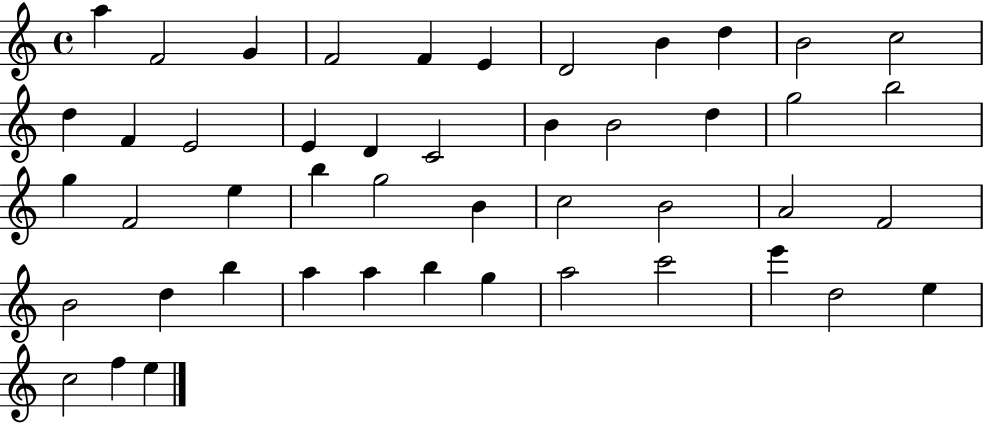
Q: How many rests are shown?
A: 0